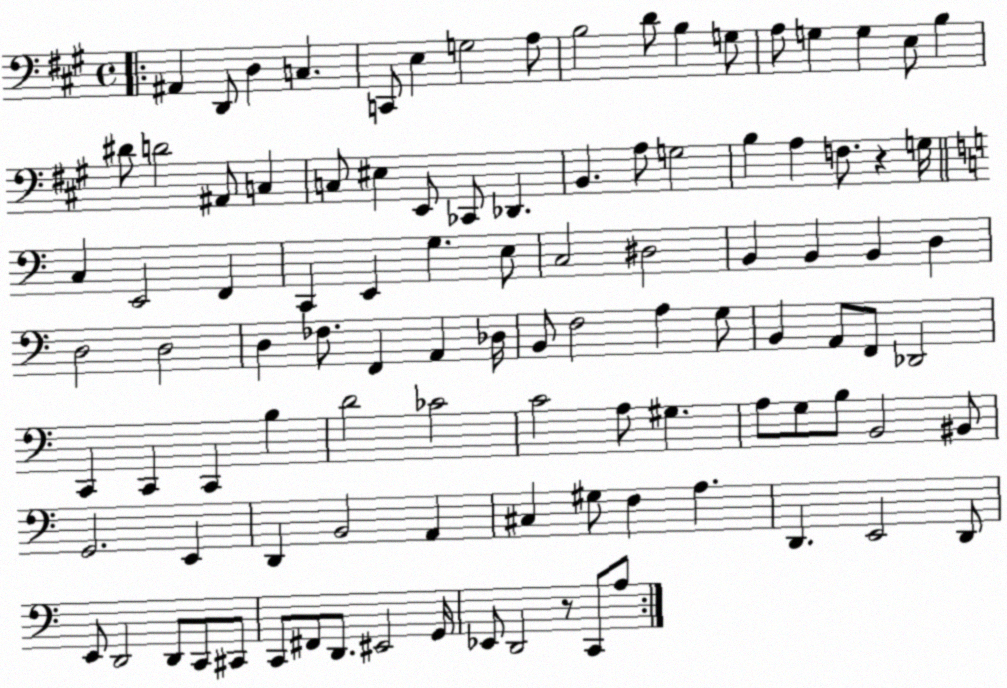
X:1
T:
M:C
L:1/8
K:A clef=bass
|: ^A,,2 D,, D,2 =C,3 | =C,, E,2 =G,4 A, | B,4 D B,2 =G, | A, =G,2 =G,2 E, B,2 |
^D =D4 ^A,, =C,2 | =C, ^E,2 =E,, _C,, _D,,3 | B,,3 A, =G,4 | B,2 A,2 =F,3/2 z2 =G,/2 ||
K:Am clef=bass
C,2 E,,4 F,,2 | C,,2 E,,2 G,3 E, | C,4 ^D,4 | B,,2 B,,2 B,,2 D,2 |
D,4 D,4 | D,2 _F,3/2 =F,,2 A,,2 _D,/2 | B,, F,4 A,2 G, | B,,2 A,, F,, _D,,4 |
C,,2 C,,2 C,,2 B,2 | D4 _C4 | C4 A, ^G,3 | A, G, B, B,,4 ^B,, |
G,,6 E,,2 | D,,2 B,,4 A,,2 | ^C,2 ^G, F,2 A,3 | D,,3 E,,4 D,, |
E,, D,,4 D,, C,, ^C,, | C,, ^F,, D,,3/2 ^E,,4 G,,/2 | _E,, D,,4 z C,, A, :|